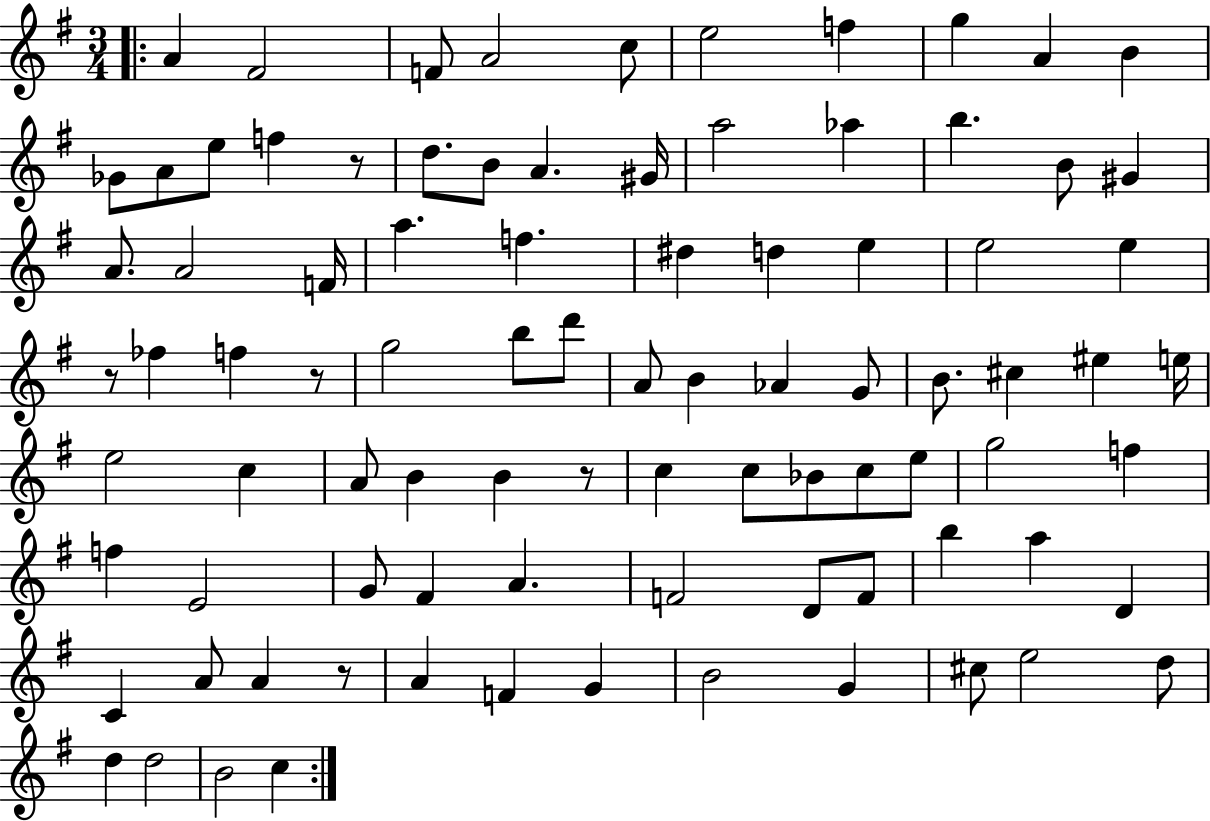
{
  \clef treble
  \numericTimeSignature
  \time 3/4
  \key g \major
  \repeat volta 2 { \bar ".|:" a'4 fis'2 | f'8 a'2 c''8 | e''2 f''4 | g''4 a'4 b'4 | \break ges'8 a'8 e''8 f''4 r8 | d''8. b'8 a'4. gis'16 | a''2 aes''4 | b''4. b'8 gis'4 | \break a'8. a'2 f'16 | a''4. f''4. | dis''4 d''4 e''4 | e''2 e''4 | \break r8 fes''4 f''4 r8 | g''2 b''8 d'''8 | a'8 b'4 aes'4 g'8 | b'8. cis''4 eis''4 e''16 | \break e''2 c''4 | a'8 b'4 b'4 r8 | c''4 c''8 bes'8 c''8 e''8 | g''2 f''4 | \break f''4 e'2 | g'8 fis'4 a'4. | f'2 d'8 f'8 | b''4 a''4 d'4 | \break c'4 a'8 a'4 r8 | a'4 f'4 g'4 | b'2 g'4 | cis''8 e''2 d''8 | \break d''4 d''2 | b'2 c''4 | }
}